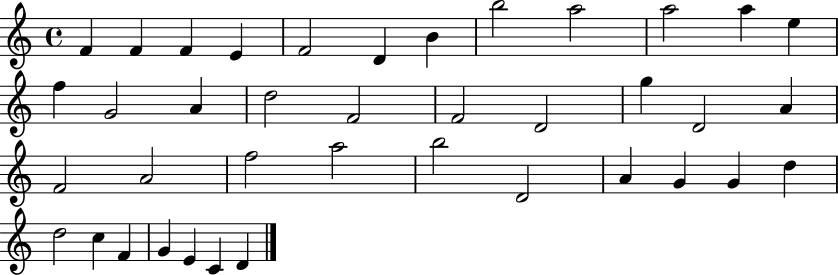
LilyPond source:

{
  \clef treble
  \time 4/4
  \defaultTimeSignature
  \key c \major
  f'4 f'4 f'4 e'4 | f'2 d'4 b'4 | b''2 a''2 | a''2 a''4 e''4 | \break f''4 g'2 a'4 | d''2 f'2 | f'2 d'2 | g''4 d'2 a'4 | \break f'2 a'2 | f''2 a''2 | b''2 d'2 | a'4 g'4 g'4 d''4 | \break d''2 c''4 f'4 | g'4 e'4 c'4 d'4 | \bar "|."
}